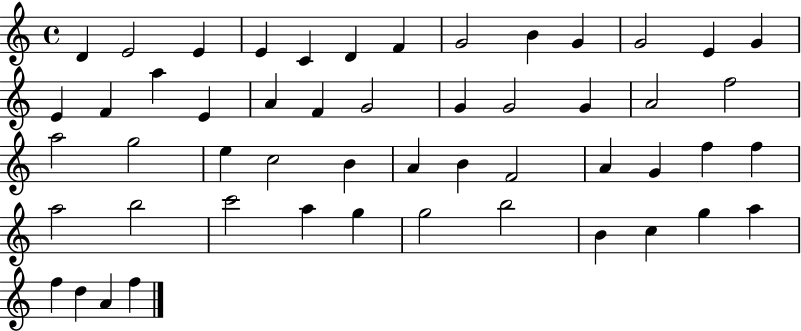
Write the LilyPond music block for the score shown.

{
  \clef treble
  \time 4/4
  \defaultTimeSignature
  \key c \major
  d'4 e'2 e'4 | e'4 c'4 d'4 f'4 | g'2 b'4 g'4 | g'2 e'4 g'4 | \break e'4 f'4 a''4 e'4 | a'4 f'4 g'2 | g'4 g'2 g'4 | a'2 f''2 | \break a''2 g''2 | e''4 c''2 b'4 | a'4 b'4 f'2 | a'4 g'4 f''4 f''4 | \break a''2 b''2 | c'''2 a''4 g''4 | g''2 b''2 | b'4 c''4 g''4 a''4 | \break f''4 d''4 a'4 f''4 | \bar "|."
}